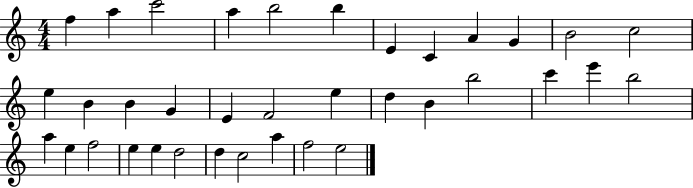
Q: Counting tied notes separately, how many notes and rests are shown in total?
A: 36